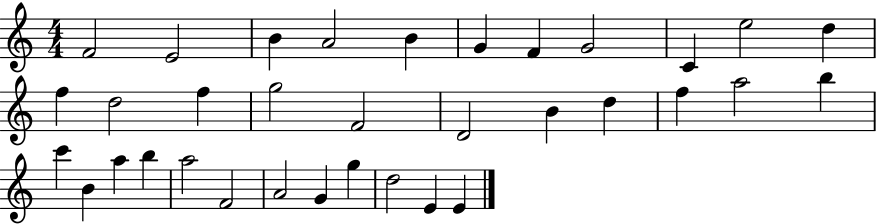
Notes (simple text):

F4/h E4/h B4/q A4/h B4/q G4/q F4/q G4/h C4/q E5/h D5/q F5/q D5/h F5/q G5/h F4/h D4/h B4/q D5/q F5/q A5/h B5/q C6/q B4/q A5/q B5/q A5/h F4/h A4/h G4/q G5/q D5/h E4/q E4/q